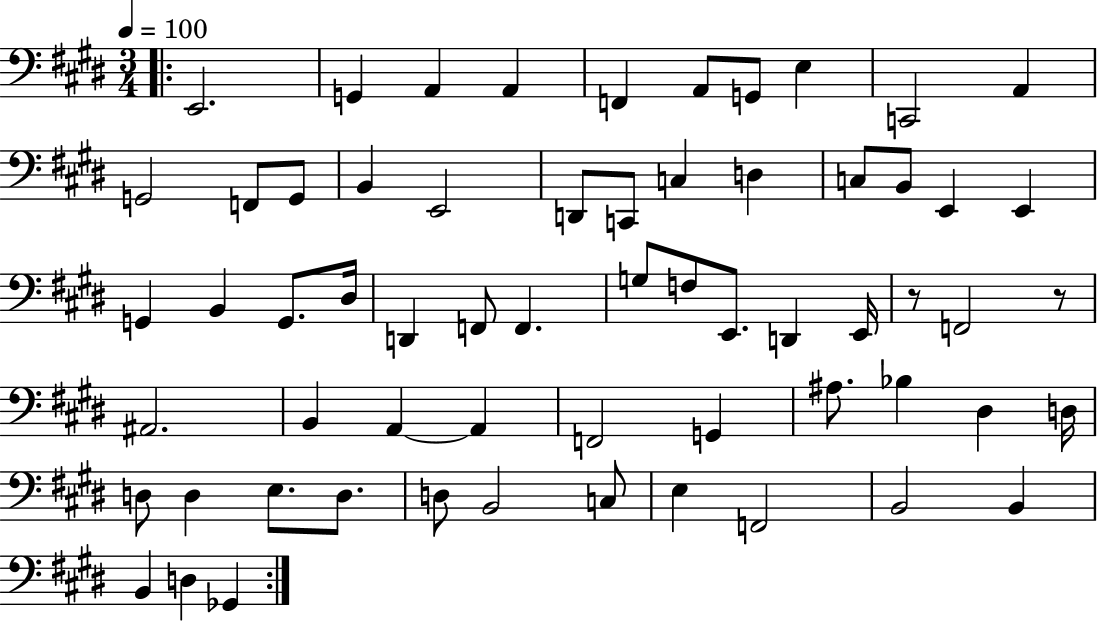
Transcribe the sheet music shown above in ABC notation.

X:1
T:
M:3/4
L:1/8
Q:1/4=100
K:E clef=bass
|: E,,6 | =G,,2 A,,2 A,,2 | =F,,2 A,, =G,, E,2 | =C,,4 A,,2 |
=G,,4 =F,, =G,, | B,,2 E,,4 | =D,, =C,, =C,2 =D,2 | =C, B,, E,,2 E,,2 |
=G,,2 B,,2 =G,,3/2 D,/2 | =D,,2 =F,, =F,,3 | =G, =F, E,,3/2 =D,,2 E,,/2 | z =F,,4 z |
^A,,6 | B,,2 A,,2- A,,2 | =F,,4 =G,,2 | ^A,3/2 _B,2 D,2 =D,/2 |
=D, =D,2 E,3/2 =D,3/2 | =D, B,,4 =C, | E,2 =F,,4 | B,,4 B,,2 |
B,,2 =D,2 _G,,2 :|